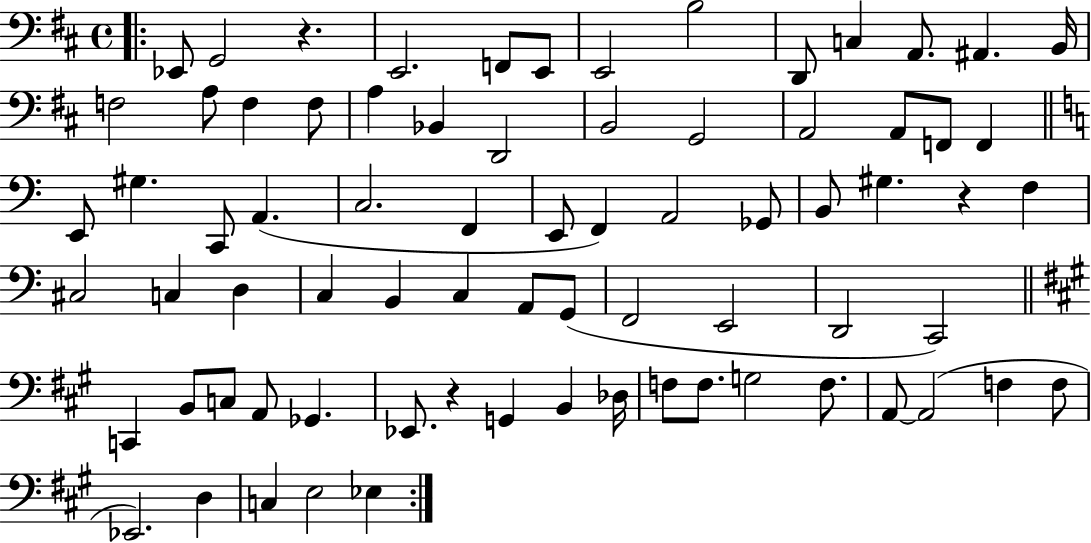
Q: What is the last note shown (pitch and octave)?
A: Eb3